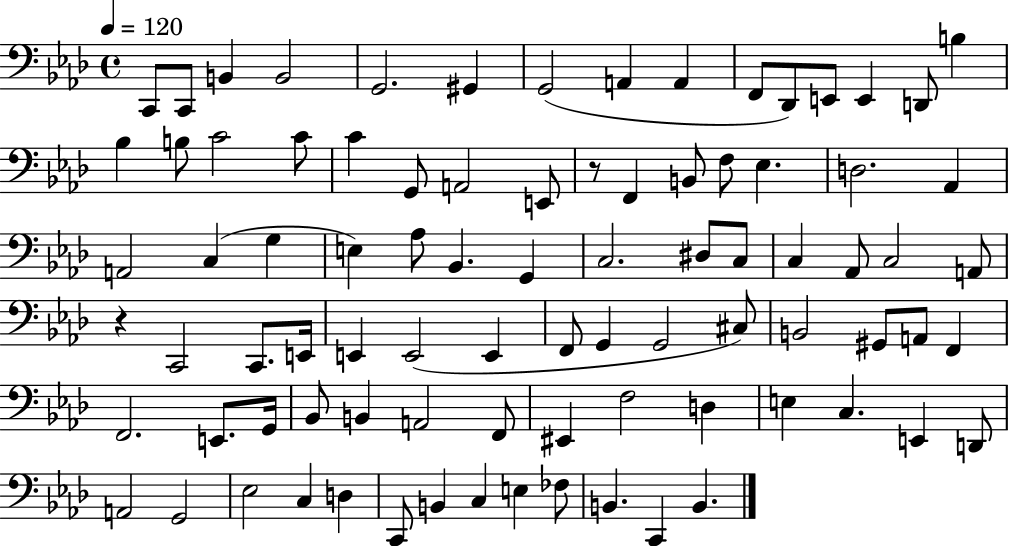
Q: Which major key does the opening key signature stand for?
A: Ab major